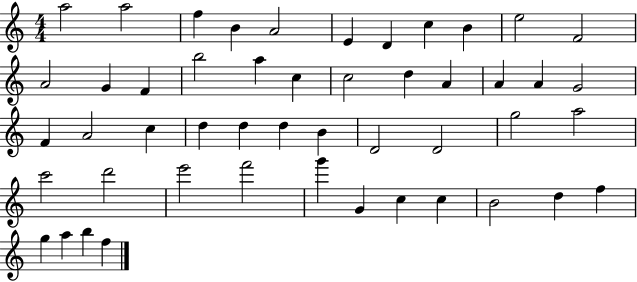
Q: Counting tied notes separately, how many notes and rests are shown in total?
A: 49